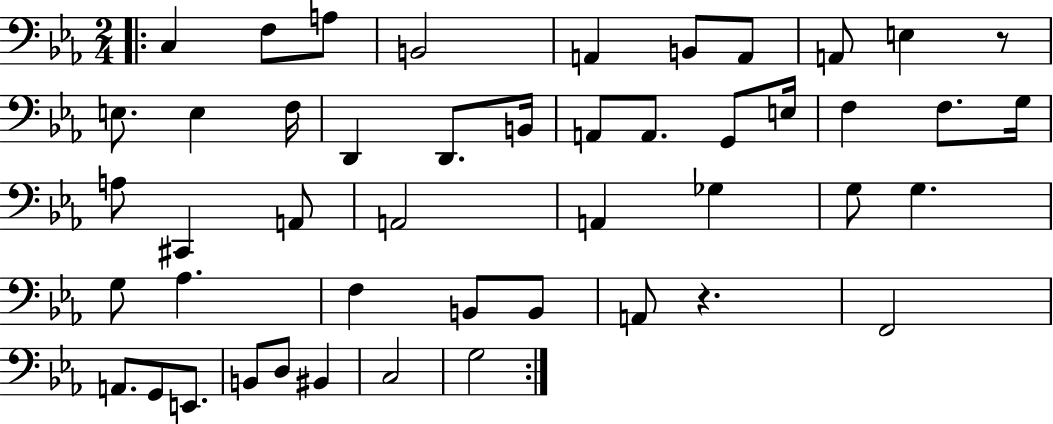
C3/q F3/e A3/e B2/h A2/q B2/e A2/e A2/e E3/q R/e E3/e. E3/q F3/s D2/q D2/e. B2/s A2/e A2/e. G2/e E3/s F3/q F3/e. G3/s A3/e C#2/q A2/e A2/h A2/q Gb3/q G3/e G3/q. G3/e Ab3/q. F3/q B2/e B2/e A2/e R/q. F2/h A2/e. G2/e E2/e. B2/e D3/e B#2/q C3/h G3/h